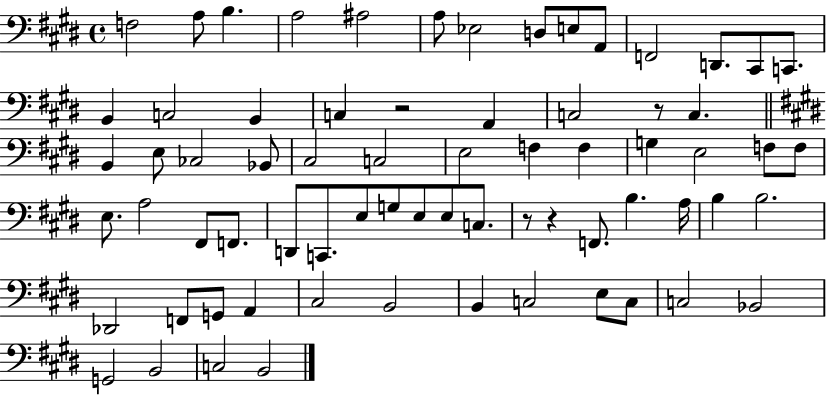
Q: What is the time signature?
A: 4/4